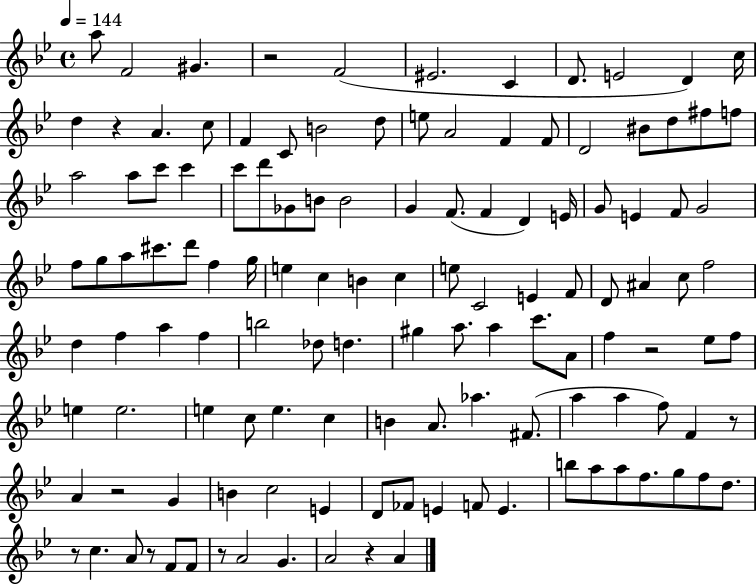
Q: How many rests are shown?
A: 9